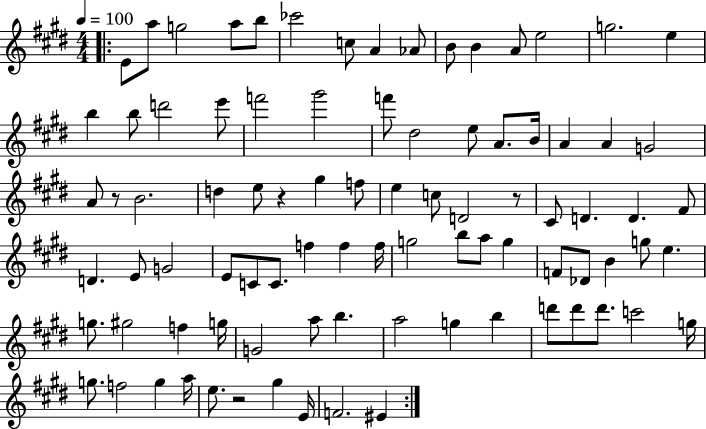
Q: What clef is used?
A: treble